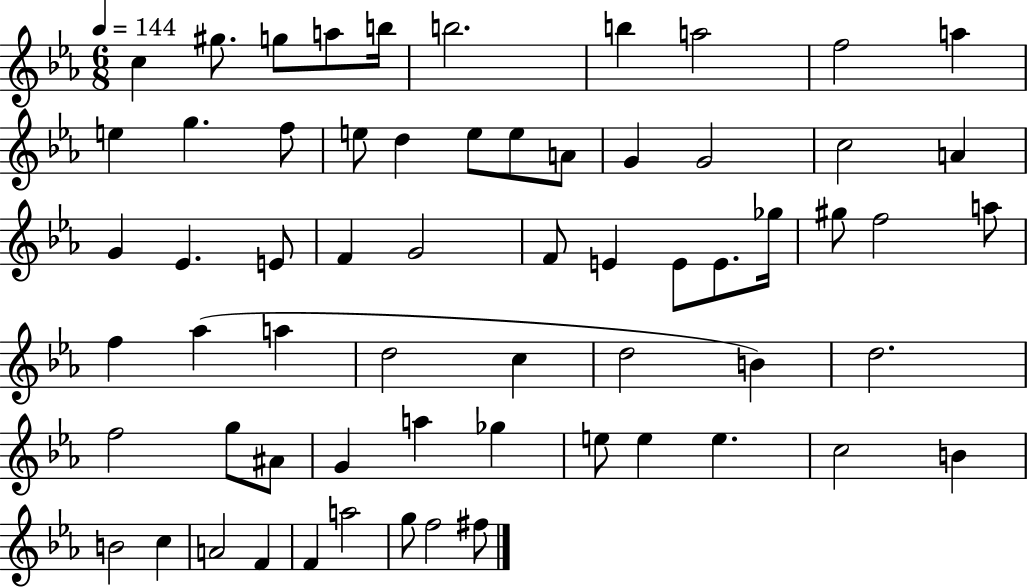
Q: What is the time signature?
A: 6/8